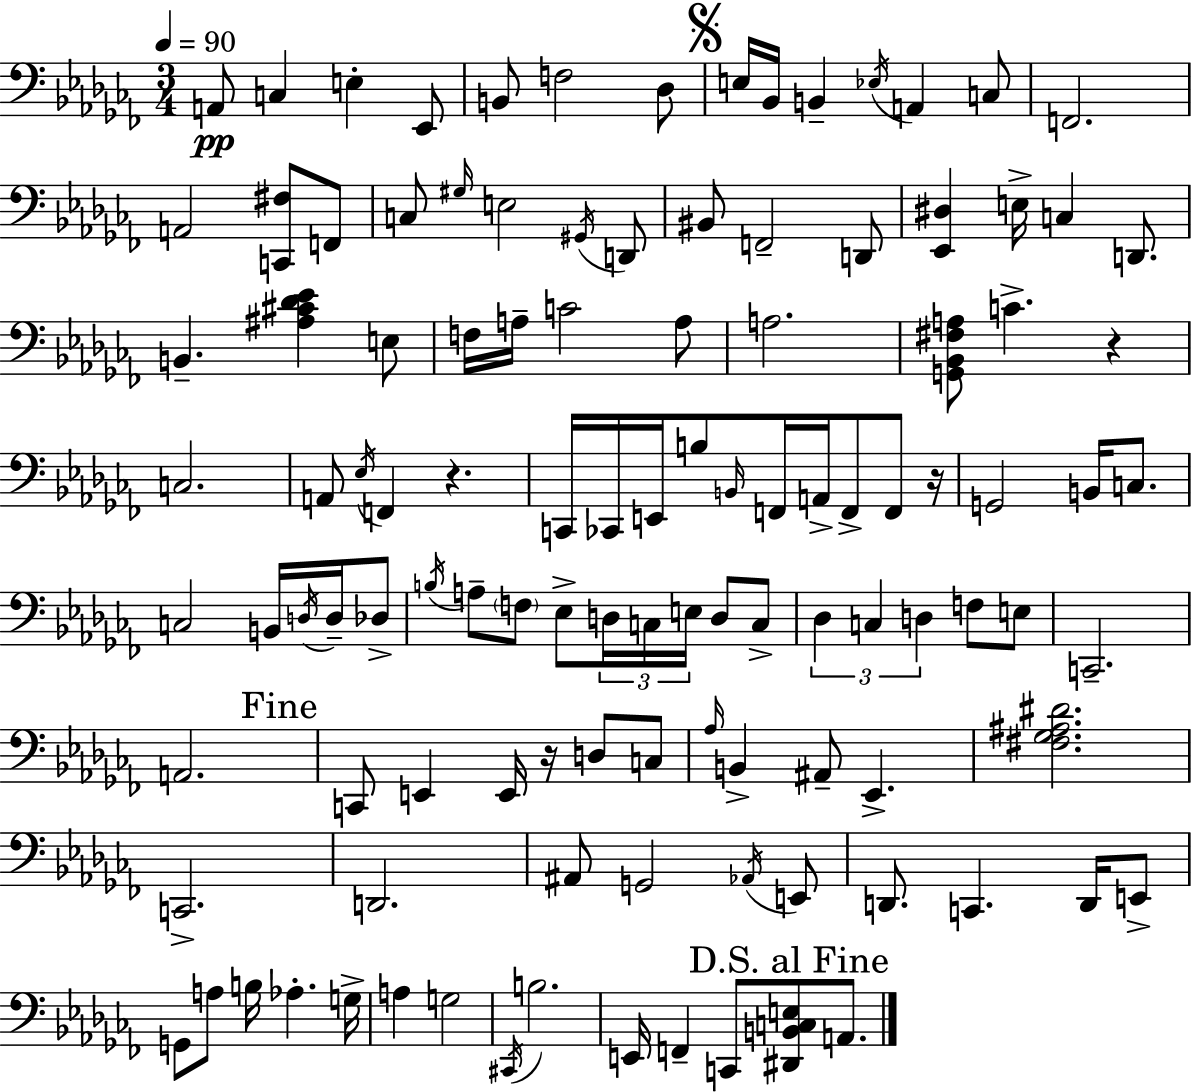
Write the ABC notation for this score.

X:1
T:
M:3/4
L:1/8
Q:1/4=90
K:Abm clef=bass
!pp!=A,, =C,2 .=E,2 _E,, | =B,, =F,4 D, !segno!| =E,/2 B,,/2 !tenuto!=B,,2 {/_E,/2} =A,,2 =C, | =F,,6 |
=A,,4 [=C,,^F,] =F,, | =C, {^G,/2} =E,4 {/^G,,/2} =D,, | ^B,, !tenuto!=F,,4 =D,, | [E,,^D,]2 !accent!=E,/2 =C,2 =D,,3/2 |
!tenuto!=B,,3 [^A,^CDE]2 =E, | =F,/2 !tenuto!=A,/2 =C4 =A, | =A,6 | [=G,,B,,^F,=A,] !accent!=C3 z2 |
=C,6 | =A,, {/E,/2} =F,,2 z3 | =C,,/2 _C,,/2 =E,,/2 =B, {=B,,/2} =F,,/2 !accent!=A,,/2 !accent!=F,, =F,, z/2 | =G,,4 =B,,/2 =C,3/2 |
=C,4 =B,,/2 {/=D,/2} !tenuto!=D,/2 !accent!_D, | {/=B,/2} !tenuto!=A, =F, !accent!E, (3=D,/2 =C,/2 =E,/2 =D, !accent!=C, | (3D,2 =C,2 =D,2 =F, =E, | !tenuto!=C,,6 |
=A,,6 "^Fine"| =C,, =E,,2 =E,,/2 z/2 =D, =C, | {A,/2} !accent!=B,,2 !tenuto!^A,, !accent!E,,3 | [^F,G,^A,^D]6 |
!accent!=C,,6 | =D,,6 | ^A,, =G,,4 {/_A,,/2} =E,, | =D,,3/2 =C,,3 =D,,/2 !accent!=E,, |
=G,, =A, =B,/2 ._A,3 !accent!=G,/2 | =A,2 =G,4 | {/^C,,/2} =B,6 | =E,,/2 !tenuto!=F,,2 =C,, [^D,,=B,,=C,=E,] =A,,3/2 "^D.S. al Fine"|]